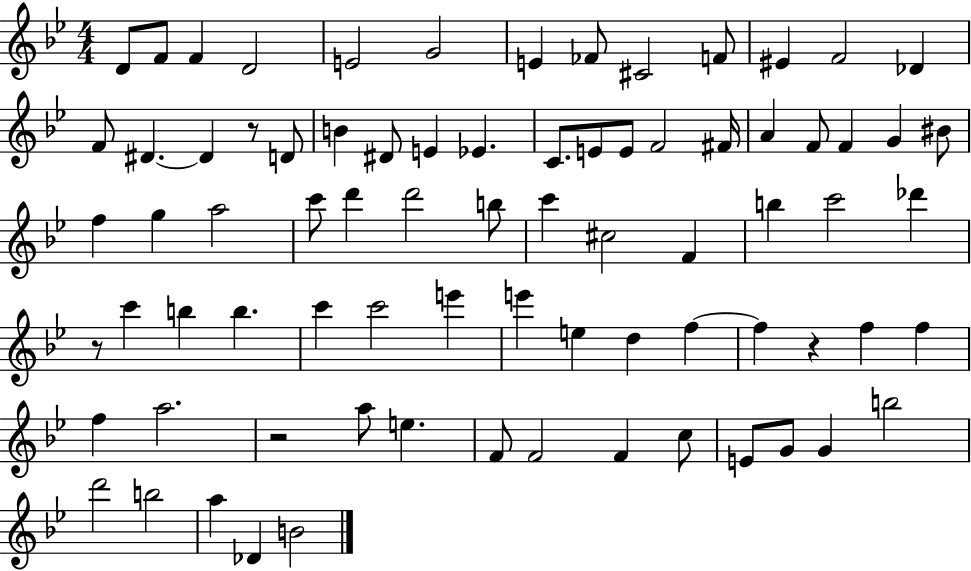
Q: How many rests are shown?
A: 4